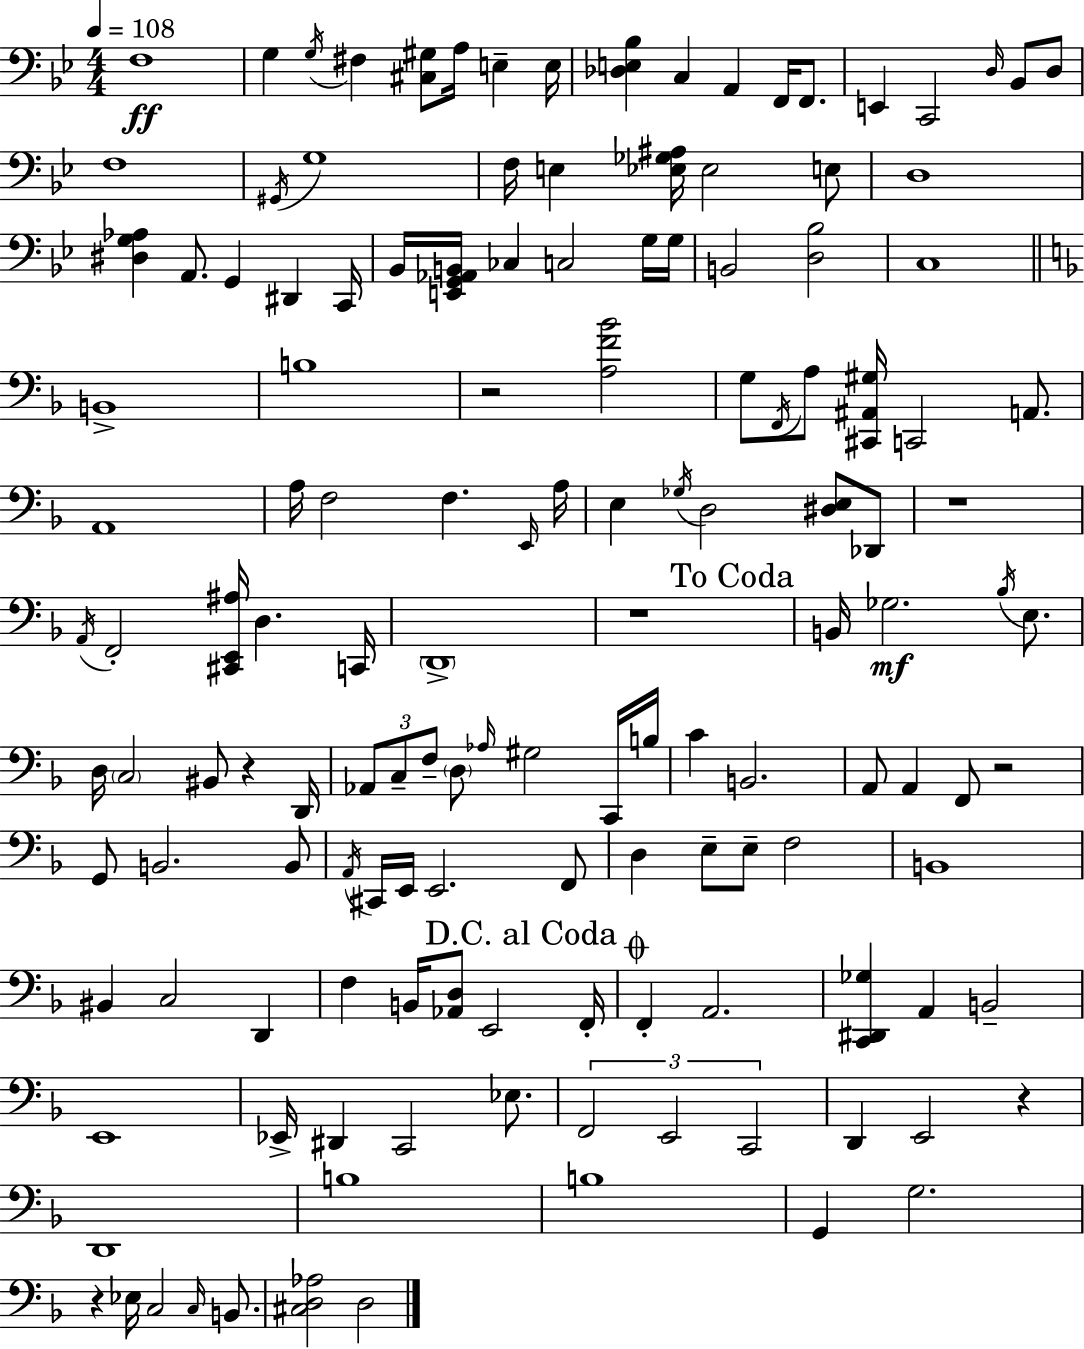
F3/w G3/q {G3/s} F#3/q [C#3,G#3]/e A3/s E3/q E3/s [Db3,E3,Bb3]/q C3/q A2/q F2/s F2/e. E2/q C2/h {D3/s} Bb2/e D3/e F3/w {G#2/s} G3/w F3/s E3/q [Eb3,Gb3,A#3]/s Eb3/h E3/e D3/w [D#3,G3,Ab3]/q A2/e. G2/q D#2/q C2/s Bb2/s [E2,G2,Ab2,B2]/s Cb3/q C3/h G3/s G3/s B2/h [D3,Bb3]/h C3/w B2/w B3/w R/h [A3,F4,Bb4]/h G3/e {F2/s} A3/e [C#2,A#2,G#3]/s C2/h A2/e. A2/w A3/s F3/h F3/q. {E2/s} A3/s E3/q {Gb3/s} D3/h [D#3,E3]/e Db2/e R/w {A2/s} F2/h [C#2,E2,A#3]/s D3/q. C2/s D2/w R/w B2/s Gb3/h. {Bb3/s} E3/e. D3/s C3/h B#2/e R/q D2/s 3(Ab2/e C3/e F3/e) D3/e {Ab3/s} G#3/h C2/s B3/s C4/q B2/h. A2/e A2/q F2/e R/h G2/e B2/h. B2/e {A2/s} C#2/s E2/s E2/h. F2/e D3/q E3/e E3/e F3/h B2/w B#2/q C3/h D2/q F3/q B2/s [Ab2,D3]/e E2/h F2/s F2/q A2/h. [C2,D#2,Gb3]/q A2/q B2/h E2/w Eb2/s D#2/q C2/h Eb3/e. 3(F2/h E2/h C2/h) D2/q E2/h R/q D2/w B3/w B3/w G2/q G3/h. R/q Eb3/s C3/h {C3/s} B2/e. [C#3,D3,Ab3]/h D3/h